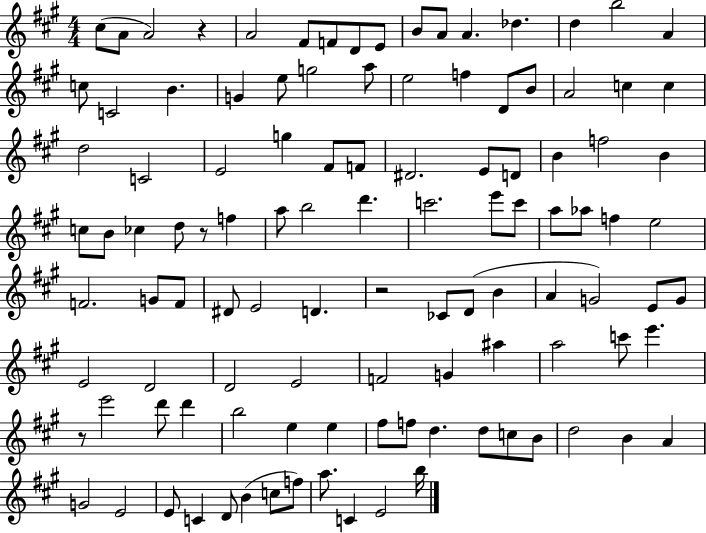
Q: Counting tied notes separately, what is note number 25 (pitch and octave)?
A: D4